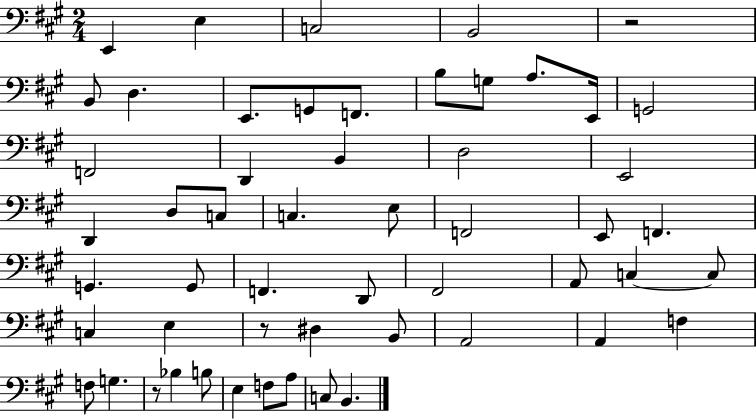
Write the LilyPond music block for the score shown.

{
  \clef bass
  \numericTimeSignature
  \time 2/4
  \key a \major
  e,4 e4 | c2 | b,2 | r2 | \break b,8 d4. | e,8. g,8 f,8. | b8 g8 a8. e,16 | g,2 | \break f,2 | d,4 b,4 | d2 | e,2 | \break d,4 d8 c8 | c4. e8 | f,2 | e,8 f,4. | \break g,4. g,8 | f,4. d,8 | fis,2 | a,8 c4~ c8 | \break c4 e4 | r8 dis4 b,8 | a,2 | a,4 f4 | \break f8 g4. | r8 bes4 b8 | e4 f8 a8 | c8 b,4. | \break \bar "|."
}